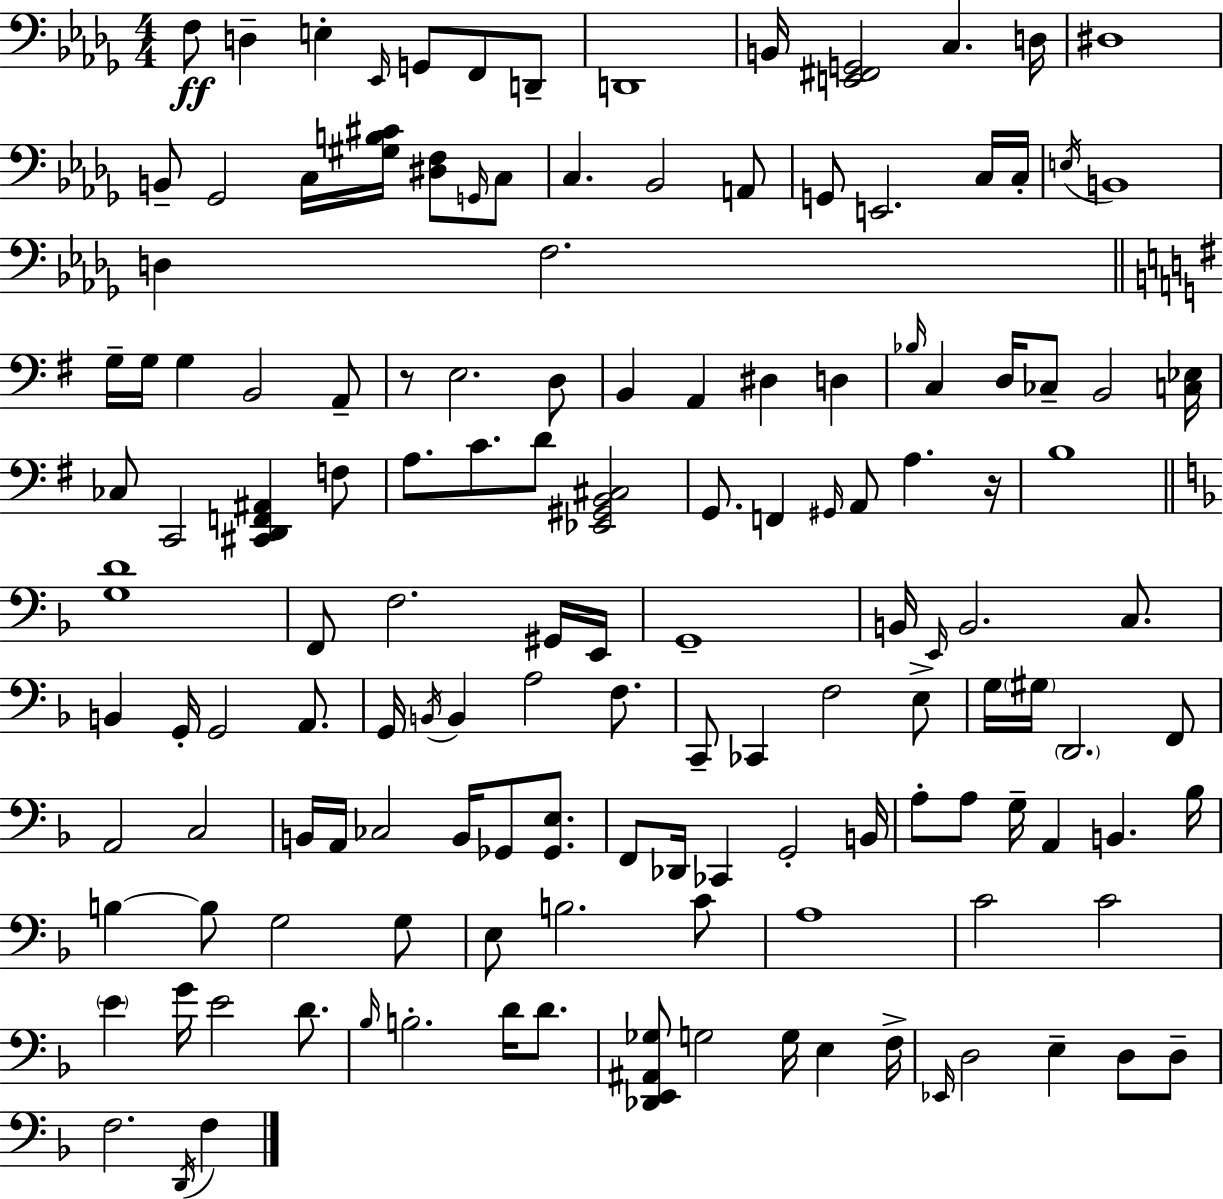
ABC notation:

X:1
T:
M:4/4
L:1/8
K:Bbm clef=bass
!ff!F, !tenuto!=D,2 .=E,2 {_E,,/2} =G,, F,, !tenuto!=D,, | =D,,8 | =B,,/2 [=E,,^F,,=G,,]4 C,3 =D,/2 | ^D,8 |
!tenuto!=B,, G,,4 C,/2 [^G,=B,^C]/2 [^D,F,] {=G,,/2} =C, | C,3 B,,4 =A,, | =G,, =E,,6 C,/2 .C,/2 | {/=E,/2} =B,,8 |
=D,2 F,6 ||
K:G clef=bass
!tenuto!G,/2 G,/2 G,2 B,,4 !tenuto!A,, | z E,6 D, | B,,2 A,,2 ^D,2 =D,2 | {_B,/2} C,2 D,/2 !tenuto!_C, =B,,4 [=C,_E,]/2 |
_C, =C,,4 [^C,,D,,=F,,^A,,]2 =F, | A,3/2 C3/2 D [_E,,^G,,B,,^C,]4 | G,,3/2 =F,,2 {^G,,/2} A,, A,3 z/2 | B,8 ||
K:F clef=bass
[G,D]8 | F,, F,6 ^G,,/2 E,,/2 | !tenuto!G,,8 | =B,,/2 {E,,/2} =B,,6 C,3/2 |
=B,,2 .G,,/2 G,,4 A,,3/2 | G,,/2 {/=B,,/2} =B,,2 A,4 F,3/2 | !tenuto!C,, _C,,2 F,4 !accent!E, | G,/2 ^G,/2 D,,6 F,, |
A,,4 C,4 | =B,,/2 A,,/2 _C,4 =B,,/2 _G,, [_G,,E,]3/2 | F,, _D,,/2 _C,,2 .G,,4 =B,,/2 | .A, A, !tenuto!G,/2 A,,2 =B,,3 _B,/2 |
=B,2- =B, G,4 G, | E, =B,6 C | A,8 | C4 C4 |
E2 G/2 E4 D3/2 | {B,/2} .=B,6 D/2 D3/2 | [_D,,E,,^A,,_G,] =G,4 =G,/2 E,2 !accent!F,/2 | {_E,,/2} D,4 !tenuto!=E,2 D, !tenuto!D, |
F,6 {/D,,/2} F,2 |]